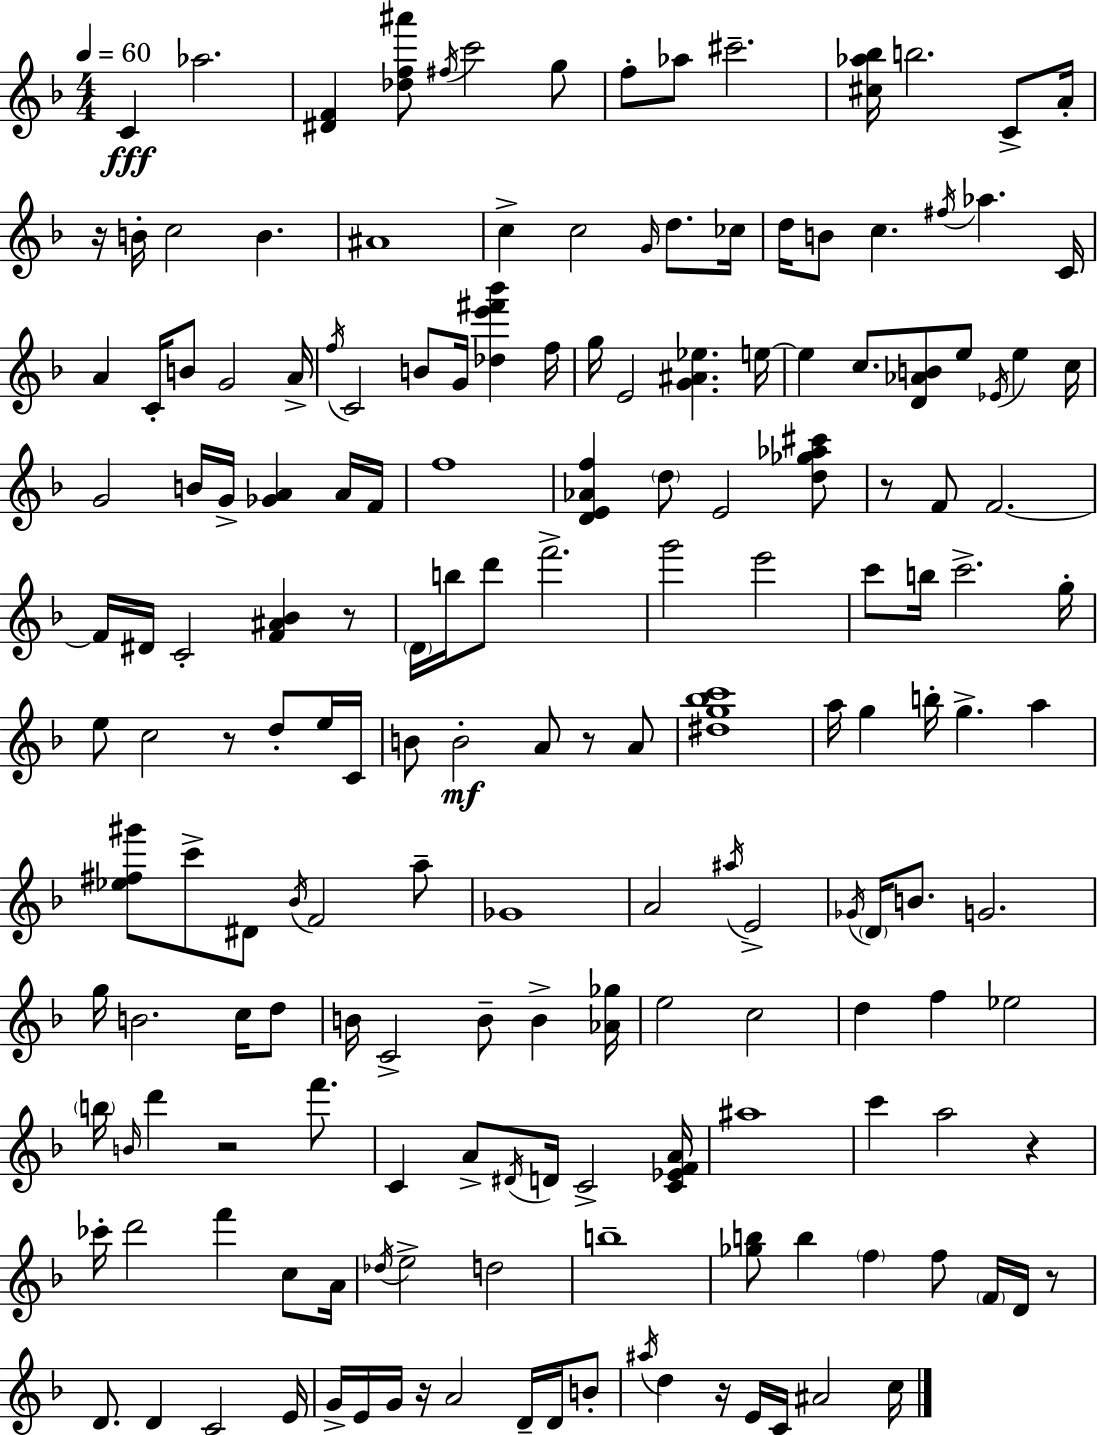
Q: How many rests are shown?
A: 10